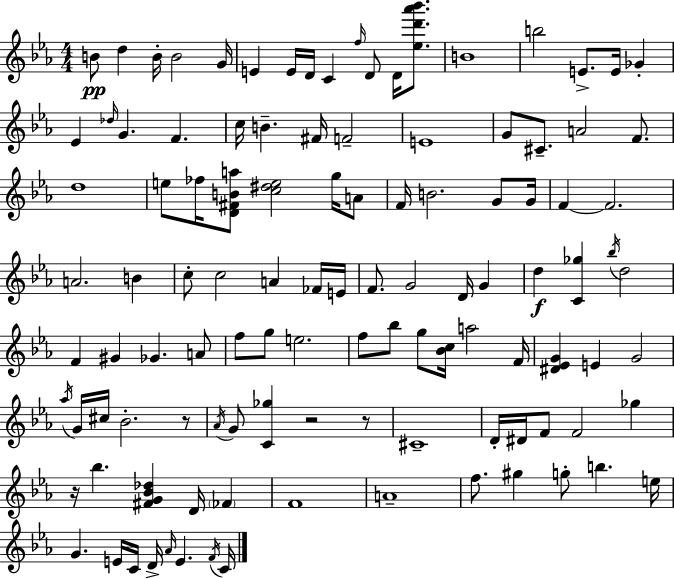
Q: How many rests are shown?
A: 4